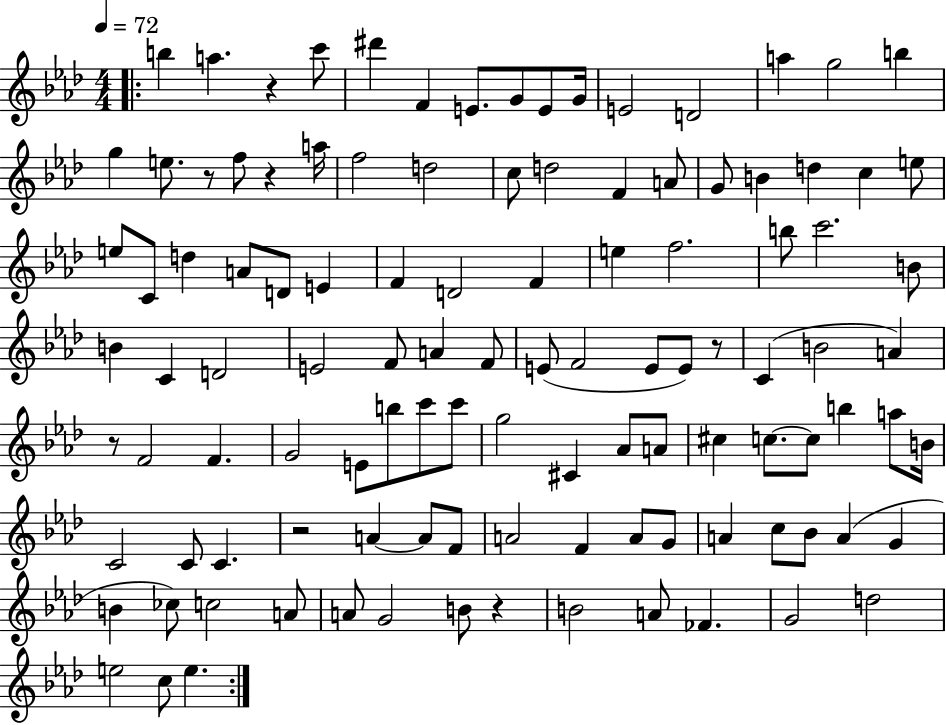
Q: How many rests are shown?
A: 7